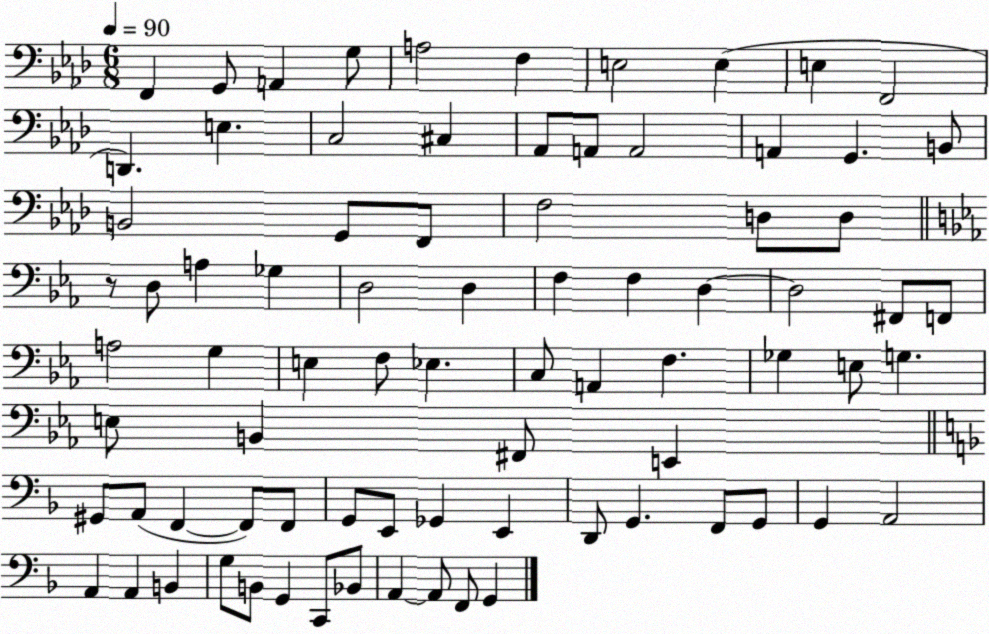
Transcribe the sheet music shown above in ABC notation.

X:1
T:
M:6/8
L:1/8
Q:1/4=90
K:Ab clef=bass
F,,2 G,, =A,,2 G, | =A,4 F,2 | =E,4 (=E,2 | =E,2 F,,4 |
=D,,3) =E,3 | C,4 ^C,2 | A,, =A,, =A,,4 | =A,,2 G,,3 =B,, |
=B,,4 G,, F,, | F,4 =D, =D, ||
K:Eb clef=bass
z D, =A,2 _G,2 | D,4 D,2 | F,2 F,2 D,2- | D,4 ^F,, =F,, |
=A,4 G,2 | =E,2 F, _E,3 | C, =A,,2 F,3 | _G,2 =E, =G,3 |
=E, =B,,2 ^F,, =E,,2 ||
K:F clef=bass
^G,, (A,, F,,2- F,,) F,, | G,, E,, _G,,2 E,,2 | D,, G,,3 F,, G,, | G,,2 A,,4 |
A,,2 A,,2 =B,,2 | G, =B,, G,,2 C,, _B,, | A,,2- A,, F,, G,,2 |]